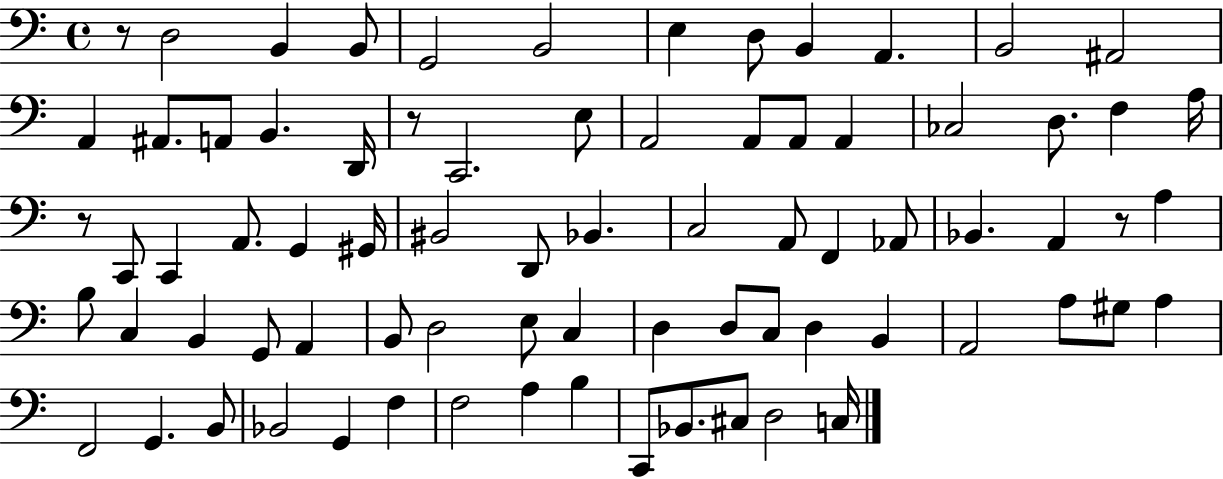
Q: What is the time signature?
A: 4/4